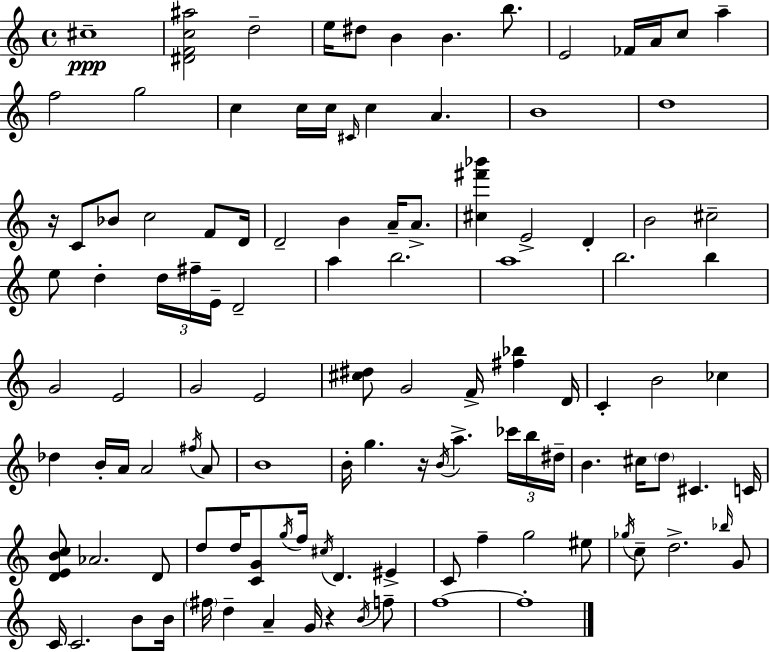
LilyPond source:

{
  \clef treble
  \time 4/4
  \defaultTimeSignature
  \key a \minor
  cis''1--\ppp | <dis' f' c'' ais''>2 d''2-- | e''16 dis''8 b'4 b'4. b''8. | e'2 fes'16 a'16 c''8 a''4-- | \break f''2 g''2 | c''4 c''16 c''16 \grace { cis'16 } c''4 a'4. | b'1 | d''1 | \break r16 c'8 bes'8 c''2 f'8 d'16 | d'2-- b'4 a'16-- a'8.-> | <cis'' fis''' bes'''>4 e'2-> d'4-. | b'2 cis''2-- | \break e''8 d''4-. \tuplet 3/2 { d''16 fis''16-- e'16-- } d'2-- | a''4 b''2. | a''1 | b''2. b''4 | \break g'2 e'2 | g'2 e'2 | <cis'' dis''>8 g'2 f'16-> <fis'' bes''>4 d'16 | c'4-. b'2 ces''4 | \break des''4 b'16-. a'16 a'2 \acciaccatura { fis''16 } a'8 | b'1 | b'16-. g''4. r16 \acciaccatura { b'16 } a''4.-> \tuplet 3/2 { ces'''16 b''16 dis''16-- } | b'4. cis''16 \parenthesize d''8 cis'4. c'16 | \break <d' e' b' c''>8 aes'2. d'8 | d''8 d''16 <c' g'>8 \acciaccatura { g''16 } f''16 \acciaccatura { cis''16 } d'4. eis'4-> | c'8 f''4-- g''2 eis''8 | \acciaccatura { ges''16 } c''8-- d''2.-> \grace { bes''16 } g'8 | \break c'16 c'2. b'8 b'16 | \parenthesize fis''16 d''4-- a'4-- g'16 r4 \acciaccatura { b'16 } f''8-- | f''1~ | f''1-. | \break \bar "|."
}